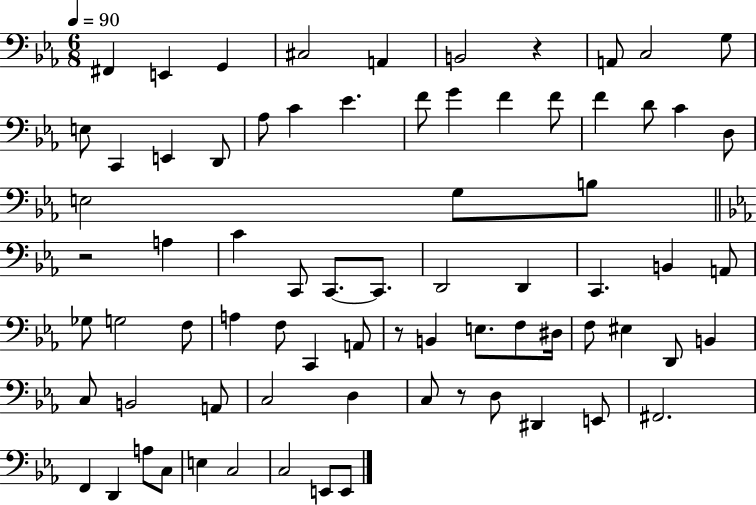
F#2/q E2/q G2/q C#3/h A2/q B2/h R/q A2/e C3/h G3/e E3/e C2/q E2/q D2/e Ab3/e C4/q Eb4/q. F4/e G4/q F4/q F4/e F4/q D4/e C4/q D3/e E3/h G3/e B3/e R/h A3/q C4/q C2/e C2/e. C2/e. D2/h D2/q C2/q. B2/q A2/e Gb3/e G3/h F3/e A3/q F3/e C2/q A2/e R/e B2/q E3/e. F3/e D#3/s F3/e E#3/q D2/e B2/q C3/e B2/h A2/e C3/h D3/q C3/e R/e D3/e D#2/q E2/e F#2/h. F2/q D2/q A3/e C3/e E3/q C3/h C3/h E2/e E2/e